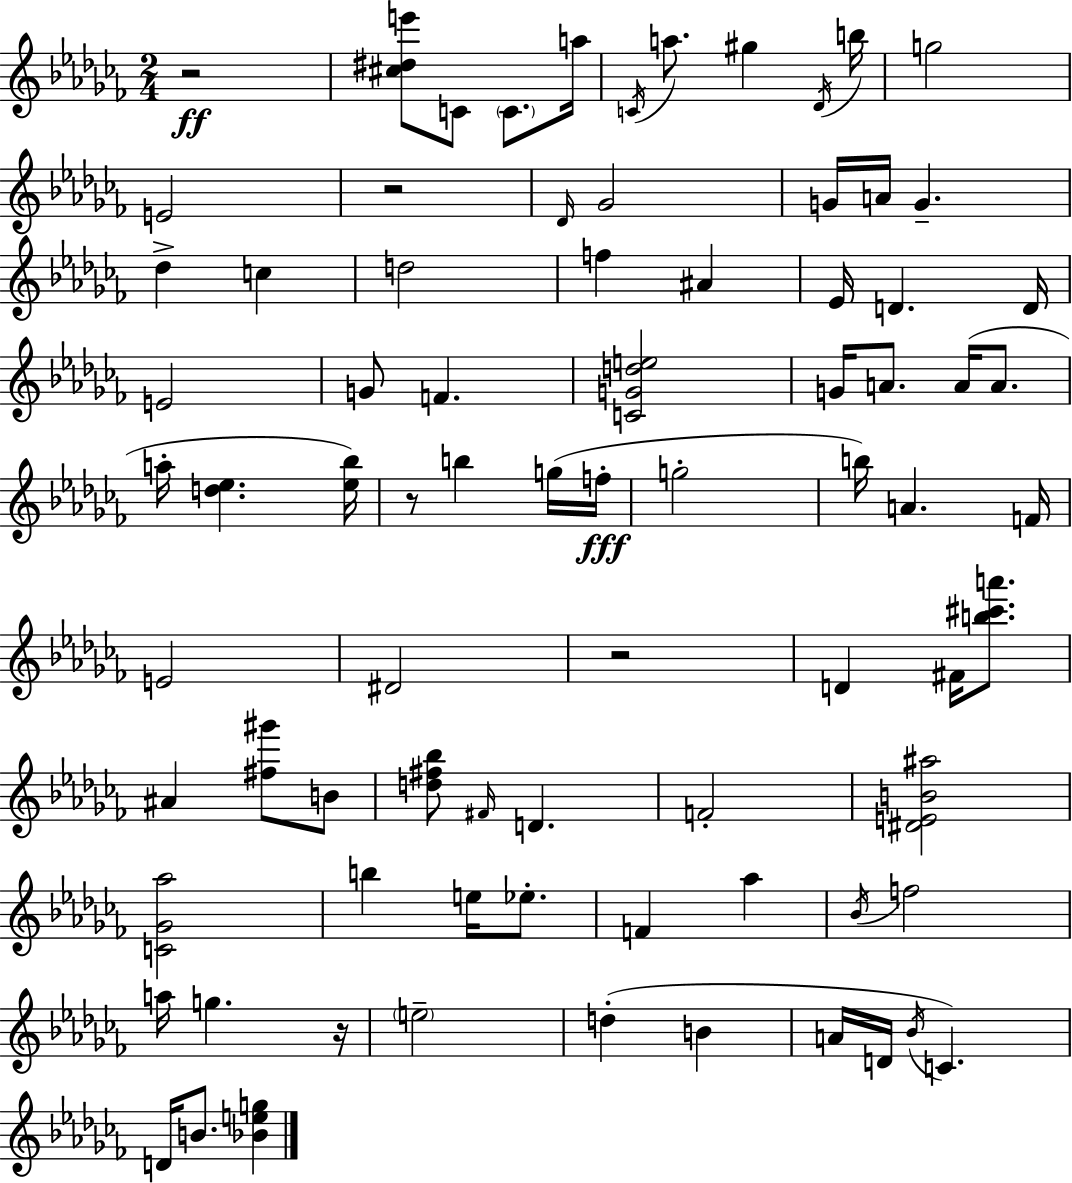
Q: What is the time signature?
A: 2/4